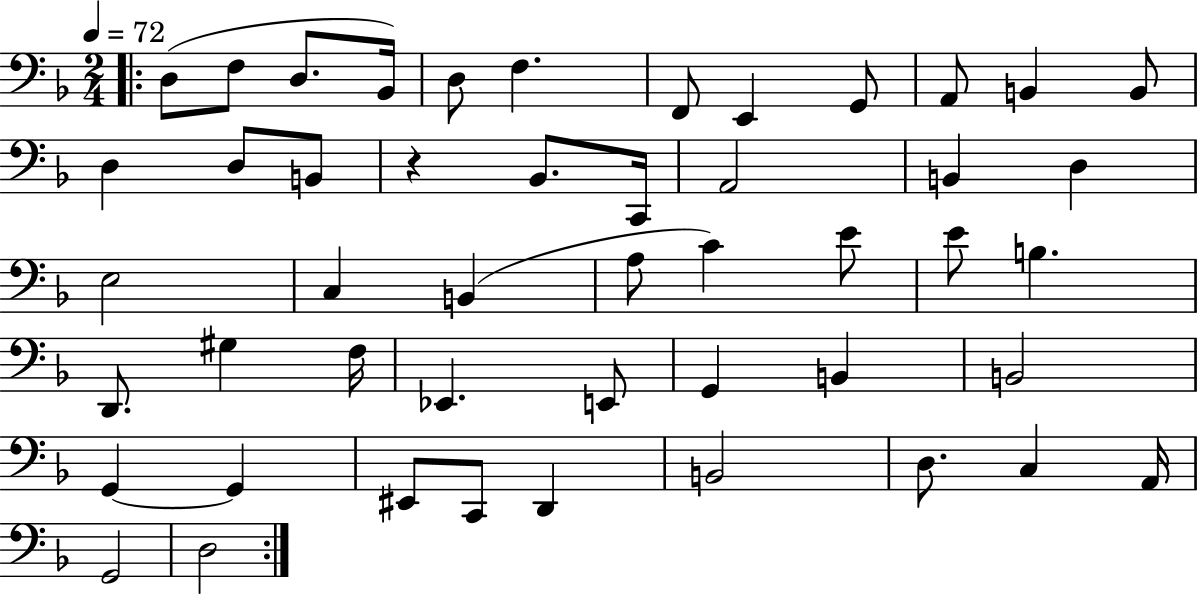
D3/e F3/e D3/e. Bb2/s D3/e F3/q. F2/e E2/q G2/e A2/e B2/q B2/e D3/q D3/e B2/e R/q Bb2/e. C2/s A2/h B2/q D3/q E3/h C3/q B2/q A3/e C4/q E4/e E4/e B3/q. D2/e. G#3/q F3/s Eb2/q. E2/e G2/q B2/q B2/h G2/q G2/q E#2/e C2/e D2/q B2/h D3/e. C3/q A2/s G2/h D3/h